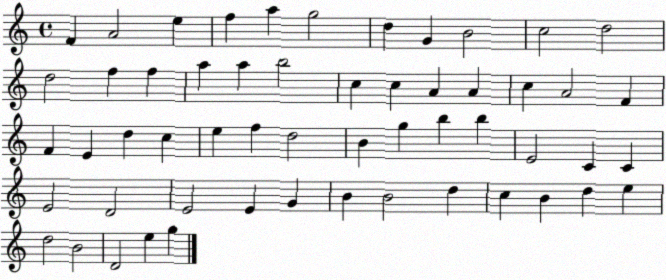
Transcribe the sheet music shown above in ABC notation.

X:1
T:
M:C
L:1/8
K:C
F2 A4 e2 | f2 a2 g4 | d2 G2 B4 | c4 d4 |
d4 f2 f2 | a2 a2 b4 | c2 c2 A2 A2 | c2 A4 F2 |
F2 E2 d2 c2 | e2 f2 d4 | B2 g2 b2 b2 | E4 C2 C2 |
E4 D4 | E4 E2 G2 | B2 B4 d2 | c2 B2 d2 e2 |
d4 B4 | D4 e2 g2 |]